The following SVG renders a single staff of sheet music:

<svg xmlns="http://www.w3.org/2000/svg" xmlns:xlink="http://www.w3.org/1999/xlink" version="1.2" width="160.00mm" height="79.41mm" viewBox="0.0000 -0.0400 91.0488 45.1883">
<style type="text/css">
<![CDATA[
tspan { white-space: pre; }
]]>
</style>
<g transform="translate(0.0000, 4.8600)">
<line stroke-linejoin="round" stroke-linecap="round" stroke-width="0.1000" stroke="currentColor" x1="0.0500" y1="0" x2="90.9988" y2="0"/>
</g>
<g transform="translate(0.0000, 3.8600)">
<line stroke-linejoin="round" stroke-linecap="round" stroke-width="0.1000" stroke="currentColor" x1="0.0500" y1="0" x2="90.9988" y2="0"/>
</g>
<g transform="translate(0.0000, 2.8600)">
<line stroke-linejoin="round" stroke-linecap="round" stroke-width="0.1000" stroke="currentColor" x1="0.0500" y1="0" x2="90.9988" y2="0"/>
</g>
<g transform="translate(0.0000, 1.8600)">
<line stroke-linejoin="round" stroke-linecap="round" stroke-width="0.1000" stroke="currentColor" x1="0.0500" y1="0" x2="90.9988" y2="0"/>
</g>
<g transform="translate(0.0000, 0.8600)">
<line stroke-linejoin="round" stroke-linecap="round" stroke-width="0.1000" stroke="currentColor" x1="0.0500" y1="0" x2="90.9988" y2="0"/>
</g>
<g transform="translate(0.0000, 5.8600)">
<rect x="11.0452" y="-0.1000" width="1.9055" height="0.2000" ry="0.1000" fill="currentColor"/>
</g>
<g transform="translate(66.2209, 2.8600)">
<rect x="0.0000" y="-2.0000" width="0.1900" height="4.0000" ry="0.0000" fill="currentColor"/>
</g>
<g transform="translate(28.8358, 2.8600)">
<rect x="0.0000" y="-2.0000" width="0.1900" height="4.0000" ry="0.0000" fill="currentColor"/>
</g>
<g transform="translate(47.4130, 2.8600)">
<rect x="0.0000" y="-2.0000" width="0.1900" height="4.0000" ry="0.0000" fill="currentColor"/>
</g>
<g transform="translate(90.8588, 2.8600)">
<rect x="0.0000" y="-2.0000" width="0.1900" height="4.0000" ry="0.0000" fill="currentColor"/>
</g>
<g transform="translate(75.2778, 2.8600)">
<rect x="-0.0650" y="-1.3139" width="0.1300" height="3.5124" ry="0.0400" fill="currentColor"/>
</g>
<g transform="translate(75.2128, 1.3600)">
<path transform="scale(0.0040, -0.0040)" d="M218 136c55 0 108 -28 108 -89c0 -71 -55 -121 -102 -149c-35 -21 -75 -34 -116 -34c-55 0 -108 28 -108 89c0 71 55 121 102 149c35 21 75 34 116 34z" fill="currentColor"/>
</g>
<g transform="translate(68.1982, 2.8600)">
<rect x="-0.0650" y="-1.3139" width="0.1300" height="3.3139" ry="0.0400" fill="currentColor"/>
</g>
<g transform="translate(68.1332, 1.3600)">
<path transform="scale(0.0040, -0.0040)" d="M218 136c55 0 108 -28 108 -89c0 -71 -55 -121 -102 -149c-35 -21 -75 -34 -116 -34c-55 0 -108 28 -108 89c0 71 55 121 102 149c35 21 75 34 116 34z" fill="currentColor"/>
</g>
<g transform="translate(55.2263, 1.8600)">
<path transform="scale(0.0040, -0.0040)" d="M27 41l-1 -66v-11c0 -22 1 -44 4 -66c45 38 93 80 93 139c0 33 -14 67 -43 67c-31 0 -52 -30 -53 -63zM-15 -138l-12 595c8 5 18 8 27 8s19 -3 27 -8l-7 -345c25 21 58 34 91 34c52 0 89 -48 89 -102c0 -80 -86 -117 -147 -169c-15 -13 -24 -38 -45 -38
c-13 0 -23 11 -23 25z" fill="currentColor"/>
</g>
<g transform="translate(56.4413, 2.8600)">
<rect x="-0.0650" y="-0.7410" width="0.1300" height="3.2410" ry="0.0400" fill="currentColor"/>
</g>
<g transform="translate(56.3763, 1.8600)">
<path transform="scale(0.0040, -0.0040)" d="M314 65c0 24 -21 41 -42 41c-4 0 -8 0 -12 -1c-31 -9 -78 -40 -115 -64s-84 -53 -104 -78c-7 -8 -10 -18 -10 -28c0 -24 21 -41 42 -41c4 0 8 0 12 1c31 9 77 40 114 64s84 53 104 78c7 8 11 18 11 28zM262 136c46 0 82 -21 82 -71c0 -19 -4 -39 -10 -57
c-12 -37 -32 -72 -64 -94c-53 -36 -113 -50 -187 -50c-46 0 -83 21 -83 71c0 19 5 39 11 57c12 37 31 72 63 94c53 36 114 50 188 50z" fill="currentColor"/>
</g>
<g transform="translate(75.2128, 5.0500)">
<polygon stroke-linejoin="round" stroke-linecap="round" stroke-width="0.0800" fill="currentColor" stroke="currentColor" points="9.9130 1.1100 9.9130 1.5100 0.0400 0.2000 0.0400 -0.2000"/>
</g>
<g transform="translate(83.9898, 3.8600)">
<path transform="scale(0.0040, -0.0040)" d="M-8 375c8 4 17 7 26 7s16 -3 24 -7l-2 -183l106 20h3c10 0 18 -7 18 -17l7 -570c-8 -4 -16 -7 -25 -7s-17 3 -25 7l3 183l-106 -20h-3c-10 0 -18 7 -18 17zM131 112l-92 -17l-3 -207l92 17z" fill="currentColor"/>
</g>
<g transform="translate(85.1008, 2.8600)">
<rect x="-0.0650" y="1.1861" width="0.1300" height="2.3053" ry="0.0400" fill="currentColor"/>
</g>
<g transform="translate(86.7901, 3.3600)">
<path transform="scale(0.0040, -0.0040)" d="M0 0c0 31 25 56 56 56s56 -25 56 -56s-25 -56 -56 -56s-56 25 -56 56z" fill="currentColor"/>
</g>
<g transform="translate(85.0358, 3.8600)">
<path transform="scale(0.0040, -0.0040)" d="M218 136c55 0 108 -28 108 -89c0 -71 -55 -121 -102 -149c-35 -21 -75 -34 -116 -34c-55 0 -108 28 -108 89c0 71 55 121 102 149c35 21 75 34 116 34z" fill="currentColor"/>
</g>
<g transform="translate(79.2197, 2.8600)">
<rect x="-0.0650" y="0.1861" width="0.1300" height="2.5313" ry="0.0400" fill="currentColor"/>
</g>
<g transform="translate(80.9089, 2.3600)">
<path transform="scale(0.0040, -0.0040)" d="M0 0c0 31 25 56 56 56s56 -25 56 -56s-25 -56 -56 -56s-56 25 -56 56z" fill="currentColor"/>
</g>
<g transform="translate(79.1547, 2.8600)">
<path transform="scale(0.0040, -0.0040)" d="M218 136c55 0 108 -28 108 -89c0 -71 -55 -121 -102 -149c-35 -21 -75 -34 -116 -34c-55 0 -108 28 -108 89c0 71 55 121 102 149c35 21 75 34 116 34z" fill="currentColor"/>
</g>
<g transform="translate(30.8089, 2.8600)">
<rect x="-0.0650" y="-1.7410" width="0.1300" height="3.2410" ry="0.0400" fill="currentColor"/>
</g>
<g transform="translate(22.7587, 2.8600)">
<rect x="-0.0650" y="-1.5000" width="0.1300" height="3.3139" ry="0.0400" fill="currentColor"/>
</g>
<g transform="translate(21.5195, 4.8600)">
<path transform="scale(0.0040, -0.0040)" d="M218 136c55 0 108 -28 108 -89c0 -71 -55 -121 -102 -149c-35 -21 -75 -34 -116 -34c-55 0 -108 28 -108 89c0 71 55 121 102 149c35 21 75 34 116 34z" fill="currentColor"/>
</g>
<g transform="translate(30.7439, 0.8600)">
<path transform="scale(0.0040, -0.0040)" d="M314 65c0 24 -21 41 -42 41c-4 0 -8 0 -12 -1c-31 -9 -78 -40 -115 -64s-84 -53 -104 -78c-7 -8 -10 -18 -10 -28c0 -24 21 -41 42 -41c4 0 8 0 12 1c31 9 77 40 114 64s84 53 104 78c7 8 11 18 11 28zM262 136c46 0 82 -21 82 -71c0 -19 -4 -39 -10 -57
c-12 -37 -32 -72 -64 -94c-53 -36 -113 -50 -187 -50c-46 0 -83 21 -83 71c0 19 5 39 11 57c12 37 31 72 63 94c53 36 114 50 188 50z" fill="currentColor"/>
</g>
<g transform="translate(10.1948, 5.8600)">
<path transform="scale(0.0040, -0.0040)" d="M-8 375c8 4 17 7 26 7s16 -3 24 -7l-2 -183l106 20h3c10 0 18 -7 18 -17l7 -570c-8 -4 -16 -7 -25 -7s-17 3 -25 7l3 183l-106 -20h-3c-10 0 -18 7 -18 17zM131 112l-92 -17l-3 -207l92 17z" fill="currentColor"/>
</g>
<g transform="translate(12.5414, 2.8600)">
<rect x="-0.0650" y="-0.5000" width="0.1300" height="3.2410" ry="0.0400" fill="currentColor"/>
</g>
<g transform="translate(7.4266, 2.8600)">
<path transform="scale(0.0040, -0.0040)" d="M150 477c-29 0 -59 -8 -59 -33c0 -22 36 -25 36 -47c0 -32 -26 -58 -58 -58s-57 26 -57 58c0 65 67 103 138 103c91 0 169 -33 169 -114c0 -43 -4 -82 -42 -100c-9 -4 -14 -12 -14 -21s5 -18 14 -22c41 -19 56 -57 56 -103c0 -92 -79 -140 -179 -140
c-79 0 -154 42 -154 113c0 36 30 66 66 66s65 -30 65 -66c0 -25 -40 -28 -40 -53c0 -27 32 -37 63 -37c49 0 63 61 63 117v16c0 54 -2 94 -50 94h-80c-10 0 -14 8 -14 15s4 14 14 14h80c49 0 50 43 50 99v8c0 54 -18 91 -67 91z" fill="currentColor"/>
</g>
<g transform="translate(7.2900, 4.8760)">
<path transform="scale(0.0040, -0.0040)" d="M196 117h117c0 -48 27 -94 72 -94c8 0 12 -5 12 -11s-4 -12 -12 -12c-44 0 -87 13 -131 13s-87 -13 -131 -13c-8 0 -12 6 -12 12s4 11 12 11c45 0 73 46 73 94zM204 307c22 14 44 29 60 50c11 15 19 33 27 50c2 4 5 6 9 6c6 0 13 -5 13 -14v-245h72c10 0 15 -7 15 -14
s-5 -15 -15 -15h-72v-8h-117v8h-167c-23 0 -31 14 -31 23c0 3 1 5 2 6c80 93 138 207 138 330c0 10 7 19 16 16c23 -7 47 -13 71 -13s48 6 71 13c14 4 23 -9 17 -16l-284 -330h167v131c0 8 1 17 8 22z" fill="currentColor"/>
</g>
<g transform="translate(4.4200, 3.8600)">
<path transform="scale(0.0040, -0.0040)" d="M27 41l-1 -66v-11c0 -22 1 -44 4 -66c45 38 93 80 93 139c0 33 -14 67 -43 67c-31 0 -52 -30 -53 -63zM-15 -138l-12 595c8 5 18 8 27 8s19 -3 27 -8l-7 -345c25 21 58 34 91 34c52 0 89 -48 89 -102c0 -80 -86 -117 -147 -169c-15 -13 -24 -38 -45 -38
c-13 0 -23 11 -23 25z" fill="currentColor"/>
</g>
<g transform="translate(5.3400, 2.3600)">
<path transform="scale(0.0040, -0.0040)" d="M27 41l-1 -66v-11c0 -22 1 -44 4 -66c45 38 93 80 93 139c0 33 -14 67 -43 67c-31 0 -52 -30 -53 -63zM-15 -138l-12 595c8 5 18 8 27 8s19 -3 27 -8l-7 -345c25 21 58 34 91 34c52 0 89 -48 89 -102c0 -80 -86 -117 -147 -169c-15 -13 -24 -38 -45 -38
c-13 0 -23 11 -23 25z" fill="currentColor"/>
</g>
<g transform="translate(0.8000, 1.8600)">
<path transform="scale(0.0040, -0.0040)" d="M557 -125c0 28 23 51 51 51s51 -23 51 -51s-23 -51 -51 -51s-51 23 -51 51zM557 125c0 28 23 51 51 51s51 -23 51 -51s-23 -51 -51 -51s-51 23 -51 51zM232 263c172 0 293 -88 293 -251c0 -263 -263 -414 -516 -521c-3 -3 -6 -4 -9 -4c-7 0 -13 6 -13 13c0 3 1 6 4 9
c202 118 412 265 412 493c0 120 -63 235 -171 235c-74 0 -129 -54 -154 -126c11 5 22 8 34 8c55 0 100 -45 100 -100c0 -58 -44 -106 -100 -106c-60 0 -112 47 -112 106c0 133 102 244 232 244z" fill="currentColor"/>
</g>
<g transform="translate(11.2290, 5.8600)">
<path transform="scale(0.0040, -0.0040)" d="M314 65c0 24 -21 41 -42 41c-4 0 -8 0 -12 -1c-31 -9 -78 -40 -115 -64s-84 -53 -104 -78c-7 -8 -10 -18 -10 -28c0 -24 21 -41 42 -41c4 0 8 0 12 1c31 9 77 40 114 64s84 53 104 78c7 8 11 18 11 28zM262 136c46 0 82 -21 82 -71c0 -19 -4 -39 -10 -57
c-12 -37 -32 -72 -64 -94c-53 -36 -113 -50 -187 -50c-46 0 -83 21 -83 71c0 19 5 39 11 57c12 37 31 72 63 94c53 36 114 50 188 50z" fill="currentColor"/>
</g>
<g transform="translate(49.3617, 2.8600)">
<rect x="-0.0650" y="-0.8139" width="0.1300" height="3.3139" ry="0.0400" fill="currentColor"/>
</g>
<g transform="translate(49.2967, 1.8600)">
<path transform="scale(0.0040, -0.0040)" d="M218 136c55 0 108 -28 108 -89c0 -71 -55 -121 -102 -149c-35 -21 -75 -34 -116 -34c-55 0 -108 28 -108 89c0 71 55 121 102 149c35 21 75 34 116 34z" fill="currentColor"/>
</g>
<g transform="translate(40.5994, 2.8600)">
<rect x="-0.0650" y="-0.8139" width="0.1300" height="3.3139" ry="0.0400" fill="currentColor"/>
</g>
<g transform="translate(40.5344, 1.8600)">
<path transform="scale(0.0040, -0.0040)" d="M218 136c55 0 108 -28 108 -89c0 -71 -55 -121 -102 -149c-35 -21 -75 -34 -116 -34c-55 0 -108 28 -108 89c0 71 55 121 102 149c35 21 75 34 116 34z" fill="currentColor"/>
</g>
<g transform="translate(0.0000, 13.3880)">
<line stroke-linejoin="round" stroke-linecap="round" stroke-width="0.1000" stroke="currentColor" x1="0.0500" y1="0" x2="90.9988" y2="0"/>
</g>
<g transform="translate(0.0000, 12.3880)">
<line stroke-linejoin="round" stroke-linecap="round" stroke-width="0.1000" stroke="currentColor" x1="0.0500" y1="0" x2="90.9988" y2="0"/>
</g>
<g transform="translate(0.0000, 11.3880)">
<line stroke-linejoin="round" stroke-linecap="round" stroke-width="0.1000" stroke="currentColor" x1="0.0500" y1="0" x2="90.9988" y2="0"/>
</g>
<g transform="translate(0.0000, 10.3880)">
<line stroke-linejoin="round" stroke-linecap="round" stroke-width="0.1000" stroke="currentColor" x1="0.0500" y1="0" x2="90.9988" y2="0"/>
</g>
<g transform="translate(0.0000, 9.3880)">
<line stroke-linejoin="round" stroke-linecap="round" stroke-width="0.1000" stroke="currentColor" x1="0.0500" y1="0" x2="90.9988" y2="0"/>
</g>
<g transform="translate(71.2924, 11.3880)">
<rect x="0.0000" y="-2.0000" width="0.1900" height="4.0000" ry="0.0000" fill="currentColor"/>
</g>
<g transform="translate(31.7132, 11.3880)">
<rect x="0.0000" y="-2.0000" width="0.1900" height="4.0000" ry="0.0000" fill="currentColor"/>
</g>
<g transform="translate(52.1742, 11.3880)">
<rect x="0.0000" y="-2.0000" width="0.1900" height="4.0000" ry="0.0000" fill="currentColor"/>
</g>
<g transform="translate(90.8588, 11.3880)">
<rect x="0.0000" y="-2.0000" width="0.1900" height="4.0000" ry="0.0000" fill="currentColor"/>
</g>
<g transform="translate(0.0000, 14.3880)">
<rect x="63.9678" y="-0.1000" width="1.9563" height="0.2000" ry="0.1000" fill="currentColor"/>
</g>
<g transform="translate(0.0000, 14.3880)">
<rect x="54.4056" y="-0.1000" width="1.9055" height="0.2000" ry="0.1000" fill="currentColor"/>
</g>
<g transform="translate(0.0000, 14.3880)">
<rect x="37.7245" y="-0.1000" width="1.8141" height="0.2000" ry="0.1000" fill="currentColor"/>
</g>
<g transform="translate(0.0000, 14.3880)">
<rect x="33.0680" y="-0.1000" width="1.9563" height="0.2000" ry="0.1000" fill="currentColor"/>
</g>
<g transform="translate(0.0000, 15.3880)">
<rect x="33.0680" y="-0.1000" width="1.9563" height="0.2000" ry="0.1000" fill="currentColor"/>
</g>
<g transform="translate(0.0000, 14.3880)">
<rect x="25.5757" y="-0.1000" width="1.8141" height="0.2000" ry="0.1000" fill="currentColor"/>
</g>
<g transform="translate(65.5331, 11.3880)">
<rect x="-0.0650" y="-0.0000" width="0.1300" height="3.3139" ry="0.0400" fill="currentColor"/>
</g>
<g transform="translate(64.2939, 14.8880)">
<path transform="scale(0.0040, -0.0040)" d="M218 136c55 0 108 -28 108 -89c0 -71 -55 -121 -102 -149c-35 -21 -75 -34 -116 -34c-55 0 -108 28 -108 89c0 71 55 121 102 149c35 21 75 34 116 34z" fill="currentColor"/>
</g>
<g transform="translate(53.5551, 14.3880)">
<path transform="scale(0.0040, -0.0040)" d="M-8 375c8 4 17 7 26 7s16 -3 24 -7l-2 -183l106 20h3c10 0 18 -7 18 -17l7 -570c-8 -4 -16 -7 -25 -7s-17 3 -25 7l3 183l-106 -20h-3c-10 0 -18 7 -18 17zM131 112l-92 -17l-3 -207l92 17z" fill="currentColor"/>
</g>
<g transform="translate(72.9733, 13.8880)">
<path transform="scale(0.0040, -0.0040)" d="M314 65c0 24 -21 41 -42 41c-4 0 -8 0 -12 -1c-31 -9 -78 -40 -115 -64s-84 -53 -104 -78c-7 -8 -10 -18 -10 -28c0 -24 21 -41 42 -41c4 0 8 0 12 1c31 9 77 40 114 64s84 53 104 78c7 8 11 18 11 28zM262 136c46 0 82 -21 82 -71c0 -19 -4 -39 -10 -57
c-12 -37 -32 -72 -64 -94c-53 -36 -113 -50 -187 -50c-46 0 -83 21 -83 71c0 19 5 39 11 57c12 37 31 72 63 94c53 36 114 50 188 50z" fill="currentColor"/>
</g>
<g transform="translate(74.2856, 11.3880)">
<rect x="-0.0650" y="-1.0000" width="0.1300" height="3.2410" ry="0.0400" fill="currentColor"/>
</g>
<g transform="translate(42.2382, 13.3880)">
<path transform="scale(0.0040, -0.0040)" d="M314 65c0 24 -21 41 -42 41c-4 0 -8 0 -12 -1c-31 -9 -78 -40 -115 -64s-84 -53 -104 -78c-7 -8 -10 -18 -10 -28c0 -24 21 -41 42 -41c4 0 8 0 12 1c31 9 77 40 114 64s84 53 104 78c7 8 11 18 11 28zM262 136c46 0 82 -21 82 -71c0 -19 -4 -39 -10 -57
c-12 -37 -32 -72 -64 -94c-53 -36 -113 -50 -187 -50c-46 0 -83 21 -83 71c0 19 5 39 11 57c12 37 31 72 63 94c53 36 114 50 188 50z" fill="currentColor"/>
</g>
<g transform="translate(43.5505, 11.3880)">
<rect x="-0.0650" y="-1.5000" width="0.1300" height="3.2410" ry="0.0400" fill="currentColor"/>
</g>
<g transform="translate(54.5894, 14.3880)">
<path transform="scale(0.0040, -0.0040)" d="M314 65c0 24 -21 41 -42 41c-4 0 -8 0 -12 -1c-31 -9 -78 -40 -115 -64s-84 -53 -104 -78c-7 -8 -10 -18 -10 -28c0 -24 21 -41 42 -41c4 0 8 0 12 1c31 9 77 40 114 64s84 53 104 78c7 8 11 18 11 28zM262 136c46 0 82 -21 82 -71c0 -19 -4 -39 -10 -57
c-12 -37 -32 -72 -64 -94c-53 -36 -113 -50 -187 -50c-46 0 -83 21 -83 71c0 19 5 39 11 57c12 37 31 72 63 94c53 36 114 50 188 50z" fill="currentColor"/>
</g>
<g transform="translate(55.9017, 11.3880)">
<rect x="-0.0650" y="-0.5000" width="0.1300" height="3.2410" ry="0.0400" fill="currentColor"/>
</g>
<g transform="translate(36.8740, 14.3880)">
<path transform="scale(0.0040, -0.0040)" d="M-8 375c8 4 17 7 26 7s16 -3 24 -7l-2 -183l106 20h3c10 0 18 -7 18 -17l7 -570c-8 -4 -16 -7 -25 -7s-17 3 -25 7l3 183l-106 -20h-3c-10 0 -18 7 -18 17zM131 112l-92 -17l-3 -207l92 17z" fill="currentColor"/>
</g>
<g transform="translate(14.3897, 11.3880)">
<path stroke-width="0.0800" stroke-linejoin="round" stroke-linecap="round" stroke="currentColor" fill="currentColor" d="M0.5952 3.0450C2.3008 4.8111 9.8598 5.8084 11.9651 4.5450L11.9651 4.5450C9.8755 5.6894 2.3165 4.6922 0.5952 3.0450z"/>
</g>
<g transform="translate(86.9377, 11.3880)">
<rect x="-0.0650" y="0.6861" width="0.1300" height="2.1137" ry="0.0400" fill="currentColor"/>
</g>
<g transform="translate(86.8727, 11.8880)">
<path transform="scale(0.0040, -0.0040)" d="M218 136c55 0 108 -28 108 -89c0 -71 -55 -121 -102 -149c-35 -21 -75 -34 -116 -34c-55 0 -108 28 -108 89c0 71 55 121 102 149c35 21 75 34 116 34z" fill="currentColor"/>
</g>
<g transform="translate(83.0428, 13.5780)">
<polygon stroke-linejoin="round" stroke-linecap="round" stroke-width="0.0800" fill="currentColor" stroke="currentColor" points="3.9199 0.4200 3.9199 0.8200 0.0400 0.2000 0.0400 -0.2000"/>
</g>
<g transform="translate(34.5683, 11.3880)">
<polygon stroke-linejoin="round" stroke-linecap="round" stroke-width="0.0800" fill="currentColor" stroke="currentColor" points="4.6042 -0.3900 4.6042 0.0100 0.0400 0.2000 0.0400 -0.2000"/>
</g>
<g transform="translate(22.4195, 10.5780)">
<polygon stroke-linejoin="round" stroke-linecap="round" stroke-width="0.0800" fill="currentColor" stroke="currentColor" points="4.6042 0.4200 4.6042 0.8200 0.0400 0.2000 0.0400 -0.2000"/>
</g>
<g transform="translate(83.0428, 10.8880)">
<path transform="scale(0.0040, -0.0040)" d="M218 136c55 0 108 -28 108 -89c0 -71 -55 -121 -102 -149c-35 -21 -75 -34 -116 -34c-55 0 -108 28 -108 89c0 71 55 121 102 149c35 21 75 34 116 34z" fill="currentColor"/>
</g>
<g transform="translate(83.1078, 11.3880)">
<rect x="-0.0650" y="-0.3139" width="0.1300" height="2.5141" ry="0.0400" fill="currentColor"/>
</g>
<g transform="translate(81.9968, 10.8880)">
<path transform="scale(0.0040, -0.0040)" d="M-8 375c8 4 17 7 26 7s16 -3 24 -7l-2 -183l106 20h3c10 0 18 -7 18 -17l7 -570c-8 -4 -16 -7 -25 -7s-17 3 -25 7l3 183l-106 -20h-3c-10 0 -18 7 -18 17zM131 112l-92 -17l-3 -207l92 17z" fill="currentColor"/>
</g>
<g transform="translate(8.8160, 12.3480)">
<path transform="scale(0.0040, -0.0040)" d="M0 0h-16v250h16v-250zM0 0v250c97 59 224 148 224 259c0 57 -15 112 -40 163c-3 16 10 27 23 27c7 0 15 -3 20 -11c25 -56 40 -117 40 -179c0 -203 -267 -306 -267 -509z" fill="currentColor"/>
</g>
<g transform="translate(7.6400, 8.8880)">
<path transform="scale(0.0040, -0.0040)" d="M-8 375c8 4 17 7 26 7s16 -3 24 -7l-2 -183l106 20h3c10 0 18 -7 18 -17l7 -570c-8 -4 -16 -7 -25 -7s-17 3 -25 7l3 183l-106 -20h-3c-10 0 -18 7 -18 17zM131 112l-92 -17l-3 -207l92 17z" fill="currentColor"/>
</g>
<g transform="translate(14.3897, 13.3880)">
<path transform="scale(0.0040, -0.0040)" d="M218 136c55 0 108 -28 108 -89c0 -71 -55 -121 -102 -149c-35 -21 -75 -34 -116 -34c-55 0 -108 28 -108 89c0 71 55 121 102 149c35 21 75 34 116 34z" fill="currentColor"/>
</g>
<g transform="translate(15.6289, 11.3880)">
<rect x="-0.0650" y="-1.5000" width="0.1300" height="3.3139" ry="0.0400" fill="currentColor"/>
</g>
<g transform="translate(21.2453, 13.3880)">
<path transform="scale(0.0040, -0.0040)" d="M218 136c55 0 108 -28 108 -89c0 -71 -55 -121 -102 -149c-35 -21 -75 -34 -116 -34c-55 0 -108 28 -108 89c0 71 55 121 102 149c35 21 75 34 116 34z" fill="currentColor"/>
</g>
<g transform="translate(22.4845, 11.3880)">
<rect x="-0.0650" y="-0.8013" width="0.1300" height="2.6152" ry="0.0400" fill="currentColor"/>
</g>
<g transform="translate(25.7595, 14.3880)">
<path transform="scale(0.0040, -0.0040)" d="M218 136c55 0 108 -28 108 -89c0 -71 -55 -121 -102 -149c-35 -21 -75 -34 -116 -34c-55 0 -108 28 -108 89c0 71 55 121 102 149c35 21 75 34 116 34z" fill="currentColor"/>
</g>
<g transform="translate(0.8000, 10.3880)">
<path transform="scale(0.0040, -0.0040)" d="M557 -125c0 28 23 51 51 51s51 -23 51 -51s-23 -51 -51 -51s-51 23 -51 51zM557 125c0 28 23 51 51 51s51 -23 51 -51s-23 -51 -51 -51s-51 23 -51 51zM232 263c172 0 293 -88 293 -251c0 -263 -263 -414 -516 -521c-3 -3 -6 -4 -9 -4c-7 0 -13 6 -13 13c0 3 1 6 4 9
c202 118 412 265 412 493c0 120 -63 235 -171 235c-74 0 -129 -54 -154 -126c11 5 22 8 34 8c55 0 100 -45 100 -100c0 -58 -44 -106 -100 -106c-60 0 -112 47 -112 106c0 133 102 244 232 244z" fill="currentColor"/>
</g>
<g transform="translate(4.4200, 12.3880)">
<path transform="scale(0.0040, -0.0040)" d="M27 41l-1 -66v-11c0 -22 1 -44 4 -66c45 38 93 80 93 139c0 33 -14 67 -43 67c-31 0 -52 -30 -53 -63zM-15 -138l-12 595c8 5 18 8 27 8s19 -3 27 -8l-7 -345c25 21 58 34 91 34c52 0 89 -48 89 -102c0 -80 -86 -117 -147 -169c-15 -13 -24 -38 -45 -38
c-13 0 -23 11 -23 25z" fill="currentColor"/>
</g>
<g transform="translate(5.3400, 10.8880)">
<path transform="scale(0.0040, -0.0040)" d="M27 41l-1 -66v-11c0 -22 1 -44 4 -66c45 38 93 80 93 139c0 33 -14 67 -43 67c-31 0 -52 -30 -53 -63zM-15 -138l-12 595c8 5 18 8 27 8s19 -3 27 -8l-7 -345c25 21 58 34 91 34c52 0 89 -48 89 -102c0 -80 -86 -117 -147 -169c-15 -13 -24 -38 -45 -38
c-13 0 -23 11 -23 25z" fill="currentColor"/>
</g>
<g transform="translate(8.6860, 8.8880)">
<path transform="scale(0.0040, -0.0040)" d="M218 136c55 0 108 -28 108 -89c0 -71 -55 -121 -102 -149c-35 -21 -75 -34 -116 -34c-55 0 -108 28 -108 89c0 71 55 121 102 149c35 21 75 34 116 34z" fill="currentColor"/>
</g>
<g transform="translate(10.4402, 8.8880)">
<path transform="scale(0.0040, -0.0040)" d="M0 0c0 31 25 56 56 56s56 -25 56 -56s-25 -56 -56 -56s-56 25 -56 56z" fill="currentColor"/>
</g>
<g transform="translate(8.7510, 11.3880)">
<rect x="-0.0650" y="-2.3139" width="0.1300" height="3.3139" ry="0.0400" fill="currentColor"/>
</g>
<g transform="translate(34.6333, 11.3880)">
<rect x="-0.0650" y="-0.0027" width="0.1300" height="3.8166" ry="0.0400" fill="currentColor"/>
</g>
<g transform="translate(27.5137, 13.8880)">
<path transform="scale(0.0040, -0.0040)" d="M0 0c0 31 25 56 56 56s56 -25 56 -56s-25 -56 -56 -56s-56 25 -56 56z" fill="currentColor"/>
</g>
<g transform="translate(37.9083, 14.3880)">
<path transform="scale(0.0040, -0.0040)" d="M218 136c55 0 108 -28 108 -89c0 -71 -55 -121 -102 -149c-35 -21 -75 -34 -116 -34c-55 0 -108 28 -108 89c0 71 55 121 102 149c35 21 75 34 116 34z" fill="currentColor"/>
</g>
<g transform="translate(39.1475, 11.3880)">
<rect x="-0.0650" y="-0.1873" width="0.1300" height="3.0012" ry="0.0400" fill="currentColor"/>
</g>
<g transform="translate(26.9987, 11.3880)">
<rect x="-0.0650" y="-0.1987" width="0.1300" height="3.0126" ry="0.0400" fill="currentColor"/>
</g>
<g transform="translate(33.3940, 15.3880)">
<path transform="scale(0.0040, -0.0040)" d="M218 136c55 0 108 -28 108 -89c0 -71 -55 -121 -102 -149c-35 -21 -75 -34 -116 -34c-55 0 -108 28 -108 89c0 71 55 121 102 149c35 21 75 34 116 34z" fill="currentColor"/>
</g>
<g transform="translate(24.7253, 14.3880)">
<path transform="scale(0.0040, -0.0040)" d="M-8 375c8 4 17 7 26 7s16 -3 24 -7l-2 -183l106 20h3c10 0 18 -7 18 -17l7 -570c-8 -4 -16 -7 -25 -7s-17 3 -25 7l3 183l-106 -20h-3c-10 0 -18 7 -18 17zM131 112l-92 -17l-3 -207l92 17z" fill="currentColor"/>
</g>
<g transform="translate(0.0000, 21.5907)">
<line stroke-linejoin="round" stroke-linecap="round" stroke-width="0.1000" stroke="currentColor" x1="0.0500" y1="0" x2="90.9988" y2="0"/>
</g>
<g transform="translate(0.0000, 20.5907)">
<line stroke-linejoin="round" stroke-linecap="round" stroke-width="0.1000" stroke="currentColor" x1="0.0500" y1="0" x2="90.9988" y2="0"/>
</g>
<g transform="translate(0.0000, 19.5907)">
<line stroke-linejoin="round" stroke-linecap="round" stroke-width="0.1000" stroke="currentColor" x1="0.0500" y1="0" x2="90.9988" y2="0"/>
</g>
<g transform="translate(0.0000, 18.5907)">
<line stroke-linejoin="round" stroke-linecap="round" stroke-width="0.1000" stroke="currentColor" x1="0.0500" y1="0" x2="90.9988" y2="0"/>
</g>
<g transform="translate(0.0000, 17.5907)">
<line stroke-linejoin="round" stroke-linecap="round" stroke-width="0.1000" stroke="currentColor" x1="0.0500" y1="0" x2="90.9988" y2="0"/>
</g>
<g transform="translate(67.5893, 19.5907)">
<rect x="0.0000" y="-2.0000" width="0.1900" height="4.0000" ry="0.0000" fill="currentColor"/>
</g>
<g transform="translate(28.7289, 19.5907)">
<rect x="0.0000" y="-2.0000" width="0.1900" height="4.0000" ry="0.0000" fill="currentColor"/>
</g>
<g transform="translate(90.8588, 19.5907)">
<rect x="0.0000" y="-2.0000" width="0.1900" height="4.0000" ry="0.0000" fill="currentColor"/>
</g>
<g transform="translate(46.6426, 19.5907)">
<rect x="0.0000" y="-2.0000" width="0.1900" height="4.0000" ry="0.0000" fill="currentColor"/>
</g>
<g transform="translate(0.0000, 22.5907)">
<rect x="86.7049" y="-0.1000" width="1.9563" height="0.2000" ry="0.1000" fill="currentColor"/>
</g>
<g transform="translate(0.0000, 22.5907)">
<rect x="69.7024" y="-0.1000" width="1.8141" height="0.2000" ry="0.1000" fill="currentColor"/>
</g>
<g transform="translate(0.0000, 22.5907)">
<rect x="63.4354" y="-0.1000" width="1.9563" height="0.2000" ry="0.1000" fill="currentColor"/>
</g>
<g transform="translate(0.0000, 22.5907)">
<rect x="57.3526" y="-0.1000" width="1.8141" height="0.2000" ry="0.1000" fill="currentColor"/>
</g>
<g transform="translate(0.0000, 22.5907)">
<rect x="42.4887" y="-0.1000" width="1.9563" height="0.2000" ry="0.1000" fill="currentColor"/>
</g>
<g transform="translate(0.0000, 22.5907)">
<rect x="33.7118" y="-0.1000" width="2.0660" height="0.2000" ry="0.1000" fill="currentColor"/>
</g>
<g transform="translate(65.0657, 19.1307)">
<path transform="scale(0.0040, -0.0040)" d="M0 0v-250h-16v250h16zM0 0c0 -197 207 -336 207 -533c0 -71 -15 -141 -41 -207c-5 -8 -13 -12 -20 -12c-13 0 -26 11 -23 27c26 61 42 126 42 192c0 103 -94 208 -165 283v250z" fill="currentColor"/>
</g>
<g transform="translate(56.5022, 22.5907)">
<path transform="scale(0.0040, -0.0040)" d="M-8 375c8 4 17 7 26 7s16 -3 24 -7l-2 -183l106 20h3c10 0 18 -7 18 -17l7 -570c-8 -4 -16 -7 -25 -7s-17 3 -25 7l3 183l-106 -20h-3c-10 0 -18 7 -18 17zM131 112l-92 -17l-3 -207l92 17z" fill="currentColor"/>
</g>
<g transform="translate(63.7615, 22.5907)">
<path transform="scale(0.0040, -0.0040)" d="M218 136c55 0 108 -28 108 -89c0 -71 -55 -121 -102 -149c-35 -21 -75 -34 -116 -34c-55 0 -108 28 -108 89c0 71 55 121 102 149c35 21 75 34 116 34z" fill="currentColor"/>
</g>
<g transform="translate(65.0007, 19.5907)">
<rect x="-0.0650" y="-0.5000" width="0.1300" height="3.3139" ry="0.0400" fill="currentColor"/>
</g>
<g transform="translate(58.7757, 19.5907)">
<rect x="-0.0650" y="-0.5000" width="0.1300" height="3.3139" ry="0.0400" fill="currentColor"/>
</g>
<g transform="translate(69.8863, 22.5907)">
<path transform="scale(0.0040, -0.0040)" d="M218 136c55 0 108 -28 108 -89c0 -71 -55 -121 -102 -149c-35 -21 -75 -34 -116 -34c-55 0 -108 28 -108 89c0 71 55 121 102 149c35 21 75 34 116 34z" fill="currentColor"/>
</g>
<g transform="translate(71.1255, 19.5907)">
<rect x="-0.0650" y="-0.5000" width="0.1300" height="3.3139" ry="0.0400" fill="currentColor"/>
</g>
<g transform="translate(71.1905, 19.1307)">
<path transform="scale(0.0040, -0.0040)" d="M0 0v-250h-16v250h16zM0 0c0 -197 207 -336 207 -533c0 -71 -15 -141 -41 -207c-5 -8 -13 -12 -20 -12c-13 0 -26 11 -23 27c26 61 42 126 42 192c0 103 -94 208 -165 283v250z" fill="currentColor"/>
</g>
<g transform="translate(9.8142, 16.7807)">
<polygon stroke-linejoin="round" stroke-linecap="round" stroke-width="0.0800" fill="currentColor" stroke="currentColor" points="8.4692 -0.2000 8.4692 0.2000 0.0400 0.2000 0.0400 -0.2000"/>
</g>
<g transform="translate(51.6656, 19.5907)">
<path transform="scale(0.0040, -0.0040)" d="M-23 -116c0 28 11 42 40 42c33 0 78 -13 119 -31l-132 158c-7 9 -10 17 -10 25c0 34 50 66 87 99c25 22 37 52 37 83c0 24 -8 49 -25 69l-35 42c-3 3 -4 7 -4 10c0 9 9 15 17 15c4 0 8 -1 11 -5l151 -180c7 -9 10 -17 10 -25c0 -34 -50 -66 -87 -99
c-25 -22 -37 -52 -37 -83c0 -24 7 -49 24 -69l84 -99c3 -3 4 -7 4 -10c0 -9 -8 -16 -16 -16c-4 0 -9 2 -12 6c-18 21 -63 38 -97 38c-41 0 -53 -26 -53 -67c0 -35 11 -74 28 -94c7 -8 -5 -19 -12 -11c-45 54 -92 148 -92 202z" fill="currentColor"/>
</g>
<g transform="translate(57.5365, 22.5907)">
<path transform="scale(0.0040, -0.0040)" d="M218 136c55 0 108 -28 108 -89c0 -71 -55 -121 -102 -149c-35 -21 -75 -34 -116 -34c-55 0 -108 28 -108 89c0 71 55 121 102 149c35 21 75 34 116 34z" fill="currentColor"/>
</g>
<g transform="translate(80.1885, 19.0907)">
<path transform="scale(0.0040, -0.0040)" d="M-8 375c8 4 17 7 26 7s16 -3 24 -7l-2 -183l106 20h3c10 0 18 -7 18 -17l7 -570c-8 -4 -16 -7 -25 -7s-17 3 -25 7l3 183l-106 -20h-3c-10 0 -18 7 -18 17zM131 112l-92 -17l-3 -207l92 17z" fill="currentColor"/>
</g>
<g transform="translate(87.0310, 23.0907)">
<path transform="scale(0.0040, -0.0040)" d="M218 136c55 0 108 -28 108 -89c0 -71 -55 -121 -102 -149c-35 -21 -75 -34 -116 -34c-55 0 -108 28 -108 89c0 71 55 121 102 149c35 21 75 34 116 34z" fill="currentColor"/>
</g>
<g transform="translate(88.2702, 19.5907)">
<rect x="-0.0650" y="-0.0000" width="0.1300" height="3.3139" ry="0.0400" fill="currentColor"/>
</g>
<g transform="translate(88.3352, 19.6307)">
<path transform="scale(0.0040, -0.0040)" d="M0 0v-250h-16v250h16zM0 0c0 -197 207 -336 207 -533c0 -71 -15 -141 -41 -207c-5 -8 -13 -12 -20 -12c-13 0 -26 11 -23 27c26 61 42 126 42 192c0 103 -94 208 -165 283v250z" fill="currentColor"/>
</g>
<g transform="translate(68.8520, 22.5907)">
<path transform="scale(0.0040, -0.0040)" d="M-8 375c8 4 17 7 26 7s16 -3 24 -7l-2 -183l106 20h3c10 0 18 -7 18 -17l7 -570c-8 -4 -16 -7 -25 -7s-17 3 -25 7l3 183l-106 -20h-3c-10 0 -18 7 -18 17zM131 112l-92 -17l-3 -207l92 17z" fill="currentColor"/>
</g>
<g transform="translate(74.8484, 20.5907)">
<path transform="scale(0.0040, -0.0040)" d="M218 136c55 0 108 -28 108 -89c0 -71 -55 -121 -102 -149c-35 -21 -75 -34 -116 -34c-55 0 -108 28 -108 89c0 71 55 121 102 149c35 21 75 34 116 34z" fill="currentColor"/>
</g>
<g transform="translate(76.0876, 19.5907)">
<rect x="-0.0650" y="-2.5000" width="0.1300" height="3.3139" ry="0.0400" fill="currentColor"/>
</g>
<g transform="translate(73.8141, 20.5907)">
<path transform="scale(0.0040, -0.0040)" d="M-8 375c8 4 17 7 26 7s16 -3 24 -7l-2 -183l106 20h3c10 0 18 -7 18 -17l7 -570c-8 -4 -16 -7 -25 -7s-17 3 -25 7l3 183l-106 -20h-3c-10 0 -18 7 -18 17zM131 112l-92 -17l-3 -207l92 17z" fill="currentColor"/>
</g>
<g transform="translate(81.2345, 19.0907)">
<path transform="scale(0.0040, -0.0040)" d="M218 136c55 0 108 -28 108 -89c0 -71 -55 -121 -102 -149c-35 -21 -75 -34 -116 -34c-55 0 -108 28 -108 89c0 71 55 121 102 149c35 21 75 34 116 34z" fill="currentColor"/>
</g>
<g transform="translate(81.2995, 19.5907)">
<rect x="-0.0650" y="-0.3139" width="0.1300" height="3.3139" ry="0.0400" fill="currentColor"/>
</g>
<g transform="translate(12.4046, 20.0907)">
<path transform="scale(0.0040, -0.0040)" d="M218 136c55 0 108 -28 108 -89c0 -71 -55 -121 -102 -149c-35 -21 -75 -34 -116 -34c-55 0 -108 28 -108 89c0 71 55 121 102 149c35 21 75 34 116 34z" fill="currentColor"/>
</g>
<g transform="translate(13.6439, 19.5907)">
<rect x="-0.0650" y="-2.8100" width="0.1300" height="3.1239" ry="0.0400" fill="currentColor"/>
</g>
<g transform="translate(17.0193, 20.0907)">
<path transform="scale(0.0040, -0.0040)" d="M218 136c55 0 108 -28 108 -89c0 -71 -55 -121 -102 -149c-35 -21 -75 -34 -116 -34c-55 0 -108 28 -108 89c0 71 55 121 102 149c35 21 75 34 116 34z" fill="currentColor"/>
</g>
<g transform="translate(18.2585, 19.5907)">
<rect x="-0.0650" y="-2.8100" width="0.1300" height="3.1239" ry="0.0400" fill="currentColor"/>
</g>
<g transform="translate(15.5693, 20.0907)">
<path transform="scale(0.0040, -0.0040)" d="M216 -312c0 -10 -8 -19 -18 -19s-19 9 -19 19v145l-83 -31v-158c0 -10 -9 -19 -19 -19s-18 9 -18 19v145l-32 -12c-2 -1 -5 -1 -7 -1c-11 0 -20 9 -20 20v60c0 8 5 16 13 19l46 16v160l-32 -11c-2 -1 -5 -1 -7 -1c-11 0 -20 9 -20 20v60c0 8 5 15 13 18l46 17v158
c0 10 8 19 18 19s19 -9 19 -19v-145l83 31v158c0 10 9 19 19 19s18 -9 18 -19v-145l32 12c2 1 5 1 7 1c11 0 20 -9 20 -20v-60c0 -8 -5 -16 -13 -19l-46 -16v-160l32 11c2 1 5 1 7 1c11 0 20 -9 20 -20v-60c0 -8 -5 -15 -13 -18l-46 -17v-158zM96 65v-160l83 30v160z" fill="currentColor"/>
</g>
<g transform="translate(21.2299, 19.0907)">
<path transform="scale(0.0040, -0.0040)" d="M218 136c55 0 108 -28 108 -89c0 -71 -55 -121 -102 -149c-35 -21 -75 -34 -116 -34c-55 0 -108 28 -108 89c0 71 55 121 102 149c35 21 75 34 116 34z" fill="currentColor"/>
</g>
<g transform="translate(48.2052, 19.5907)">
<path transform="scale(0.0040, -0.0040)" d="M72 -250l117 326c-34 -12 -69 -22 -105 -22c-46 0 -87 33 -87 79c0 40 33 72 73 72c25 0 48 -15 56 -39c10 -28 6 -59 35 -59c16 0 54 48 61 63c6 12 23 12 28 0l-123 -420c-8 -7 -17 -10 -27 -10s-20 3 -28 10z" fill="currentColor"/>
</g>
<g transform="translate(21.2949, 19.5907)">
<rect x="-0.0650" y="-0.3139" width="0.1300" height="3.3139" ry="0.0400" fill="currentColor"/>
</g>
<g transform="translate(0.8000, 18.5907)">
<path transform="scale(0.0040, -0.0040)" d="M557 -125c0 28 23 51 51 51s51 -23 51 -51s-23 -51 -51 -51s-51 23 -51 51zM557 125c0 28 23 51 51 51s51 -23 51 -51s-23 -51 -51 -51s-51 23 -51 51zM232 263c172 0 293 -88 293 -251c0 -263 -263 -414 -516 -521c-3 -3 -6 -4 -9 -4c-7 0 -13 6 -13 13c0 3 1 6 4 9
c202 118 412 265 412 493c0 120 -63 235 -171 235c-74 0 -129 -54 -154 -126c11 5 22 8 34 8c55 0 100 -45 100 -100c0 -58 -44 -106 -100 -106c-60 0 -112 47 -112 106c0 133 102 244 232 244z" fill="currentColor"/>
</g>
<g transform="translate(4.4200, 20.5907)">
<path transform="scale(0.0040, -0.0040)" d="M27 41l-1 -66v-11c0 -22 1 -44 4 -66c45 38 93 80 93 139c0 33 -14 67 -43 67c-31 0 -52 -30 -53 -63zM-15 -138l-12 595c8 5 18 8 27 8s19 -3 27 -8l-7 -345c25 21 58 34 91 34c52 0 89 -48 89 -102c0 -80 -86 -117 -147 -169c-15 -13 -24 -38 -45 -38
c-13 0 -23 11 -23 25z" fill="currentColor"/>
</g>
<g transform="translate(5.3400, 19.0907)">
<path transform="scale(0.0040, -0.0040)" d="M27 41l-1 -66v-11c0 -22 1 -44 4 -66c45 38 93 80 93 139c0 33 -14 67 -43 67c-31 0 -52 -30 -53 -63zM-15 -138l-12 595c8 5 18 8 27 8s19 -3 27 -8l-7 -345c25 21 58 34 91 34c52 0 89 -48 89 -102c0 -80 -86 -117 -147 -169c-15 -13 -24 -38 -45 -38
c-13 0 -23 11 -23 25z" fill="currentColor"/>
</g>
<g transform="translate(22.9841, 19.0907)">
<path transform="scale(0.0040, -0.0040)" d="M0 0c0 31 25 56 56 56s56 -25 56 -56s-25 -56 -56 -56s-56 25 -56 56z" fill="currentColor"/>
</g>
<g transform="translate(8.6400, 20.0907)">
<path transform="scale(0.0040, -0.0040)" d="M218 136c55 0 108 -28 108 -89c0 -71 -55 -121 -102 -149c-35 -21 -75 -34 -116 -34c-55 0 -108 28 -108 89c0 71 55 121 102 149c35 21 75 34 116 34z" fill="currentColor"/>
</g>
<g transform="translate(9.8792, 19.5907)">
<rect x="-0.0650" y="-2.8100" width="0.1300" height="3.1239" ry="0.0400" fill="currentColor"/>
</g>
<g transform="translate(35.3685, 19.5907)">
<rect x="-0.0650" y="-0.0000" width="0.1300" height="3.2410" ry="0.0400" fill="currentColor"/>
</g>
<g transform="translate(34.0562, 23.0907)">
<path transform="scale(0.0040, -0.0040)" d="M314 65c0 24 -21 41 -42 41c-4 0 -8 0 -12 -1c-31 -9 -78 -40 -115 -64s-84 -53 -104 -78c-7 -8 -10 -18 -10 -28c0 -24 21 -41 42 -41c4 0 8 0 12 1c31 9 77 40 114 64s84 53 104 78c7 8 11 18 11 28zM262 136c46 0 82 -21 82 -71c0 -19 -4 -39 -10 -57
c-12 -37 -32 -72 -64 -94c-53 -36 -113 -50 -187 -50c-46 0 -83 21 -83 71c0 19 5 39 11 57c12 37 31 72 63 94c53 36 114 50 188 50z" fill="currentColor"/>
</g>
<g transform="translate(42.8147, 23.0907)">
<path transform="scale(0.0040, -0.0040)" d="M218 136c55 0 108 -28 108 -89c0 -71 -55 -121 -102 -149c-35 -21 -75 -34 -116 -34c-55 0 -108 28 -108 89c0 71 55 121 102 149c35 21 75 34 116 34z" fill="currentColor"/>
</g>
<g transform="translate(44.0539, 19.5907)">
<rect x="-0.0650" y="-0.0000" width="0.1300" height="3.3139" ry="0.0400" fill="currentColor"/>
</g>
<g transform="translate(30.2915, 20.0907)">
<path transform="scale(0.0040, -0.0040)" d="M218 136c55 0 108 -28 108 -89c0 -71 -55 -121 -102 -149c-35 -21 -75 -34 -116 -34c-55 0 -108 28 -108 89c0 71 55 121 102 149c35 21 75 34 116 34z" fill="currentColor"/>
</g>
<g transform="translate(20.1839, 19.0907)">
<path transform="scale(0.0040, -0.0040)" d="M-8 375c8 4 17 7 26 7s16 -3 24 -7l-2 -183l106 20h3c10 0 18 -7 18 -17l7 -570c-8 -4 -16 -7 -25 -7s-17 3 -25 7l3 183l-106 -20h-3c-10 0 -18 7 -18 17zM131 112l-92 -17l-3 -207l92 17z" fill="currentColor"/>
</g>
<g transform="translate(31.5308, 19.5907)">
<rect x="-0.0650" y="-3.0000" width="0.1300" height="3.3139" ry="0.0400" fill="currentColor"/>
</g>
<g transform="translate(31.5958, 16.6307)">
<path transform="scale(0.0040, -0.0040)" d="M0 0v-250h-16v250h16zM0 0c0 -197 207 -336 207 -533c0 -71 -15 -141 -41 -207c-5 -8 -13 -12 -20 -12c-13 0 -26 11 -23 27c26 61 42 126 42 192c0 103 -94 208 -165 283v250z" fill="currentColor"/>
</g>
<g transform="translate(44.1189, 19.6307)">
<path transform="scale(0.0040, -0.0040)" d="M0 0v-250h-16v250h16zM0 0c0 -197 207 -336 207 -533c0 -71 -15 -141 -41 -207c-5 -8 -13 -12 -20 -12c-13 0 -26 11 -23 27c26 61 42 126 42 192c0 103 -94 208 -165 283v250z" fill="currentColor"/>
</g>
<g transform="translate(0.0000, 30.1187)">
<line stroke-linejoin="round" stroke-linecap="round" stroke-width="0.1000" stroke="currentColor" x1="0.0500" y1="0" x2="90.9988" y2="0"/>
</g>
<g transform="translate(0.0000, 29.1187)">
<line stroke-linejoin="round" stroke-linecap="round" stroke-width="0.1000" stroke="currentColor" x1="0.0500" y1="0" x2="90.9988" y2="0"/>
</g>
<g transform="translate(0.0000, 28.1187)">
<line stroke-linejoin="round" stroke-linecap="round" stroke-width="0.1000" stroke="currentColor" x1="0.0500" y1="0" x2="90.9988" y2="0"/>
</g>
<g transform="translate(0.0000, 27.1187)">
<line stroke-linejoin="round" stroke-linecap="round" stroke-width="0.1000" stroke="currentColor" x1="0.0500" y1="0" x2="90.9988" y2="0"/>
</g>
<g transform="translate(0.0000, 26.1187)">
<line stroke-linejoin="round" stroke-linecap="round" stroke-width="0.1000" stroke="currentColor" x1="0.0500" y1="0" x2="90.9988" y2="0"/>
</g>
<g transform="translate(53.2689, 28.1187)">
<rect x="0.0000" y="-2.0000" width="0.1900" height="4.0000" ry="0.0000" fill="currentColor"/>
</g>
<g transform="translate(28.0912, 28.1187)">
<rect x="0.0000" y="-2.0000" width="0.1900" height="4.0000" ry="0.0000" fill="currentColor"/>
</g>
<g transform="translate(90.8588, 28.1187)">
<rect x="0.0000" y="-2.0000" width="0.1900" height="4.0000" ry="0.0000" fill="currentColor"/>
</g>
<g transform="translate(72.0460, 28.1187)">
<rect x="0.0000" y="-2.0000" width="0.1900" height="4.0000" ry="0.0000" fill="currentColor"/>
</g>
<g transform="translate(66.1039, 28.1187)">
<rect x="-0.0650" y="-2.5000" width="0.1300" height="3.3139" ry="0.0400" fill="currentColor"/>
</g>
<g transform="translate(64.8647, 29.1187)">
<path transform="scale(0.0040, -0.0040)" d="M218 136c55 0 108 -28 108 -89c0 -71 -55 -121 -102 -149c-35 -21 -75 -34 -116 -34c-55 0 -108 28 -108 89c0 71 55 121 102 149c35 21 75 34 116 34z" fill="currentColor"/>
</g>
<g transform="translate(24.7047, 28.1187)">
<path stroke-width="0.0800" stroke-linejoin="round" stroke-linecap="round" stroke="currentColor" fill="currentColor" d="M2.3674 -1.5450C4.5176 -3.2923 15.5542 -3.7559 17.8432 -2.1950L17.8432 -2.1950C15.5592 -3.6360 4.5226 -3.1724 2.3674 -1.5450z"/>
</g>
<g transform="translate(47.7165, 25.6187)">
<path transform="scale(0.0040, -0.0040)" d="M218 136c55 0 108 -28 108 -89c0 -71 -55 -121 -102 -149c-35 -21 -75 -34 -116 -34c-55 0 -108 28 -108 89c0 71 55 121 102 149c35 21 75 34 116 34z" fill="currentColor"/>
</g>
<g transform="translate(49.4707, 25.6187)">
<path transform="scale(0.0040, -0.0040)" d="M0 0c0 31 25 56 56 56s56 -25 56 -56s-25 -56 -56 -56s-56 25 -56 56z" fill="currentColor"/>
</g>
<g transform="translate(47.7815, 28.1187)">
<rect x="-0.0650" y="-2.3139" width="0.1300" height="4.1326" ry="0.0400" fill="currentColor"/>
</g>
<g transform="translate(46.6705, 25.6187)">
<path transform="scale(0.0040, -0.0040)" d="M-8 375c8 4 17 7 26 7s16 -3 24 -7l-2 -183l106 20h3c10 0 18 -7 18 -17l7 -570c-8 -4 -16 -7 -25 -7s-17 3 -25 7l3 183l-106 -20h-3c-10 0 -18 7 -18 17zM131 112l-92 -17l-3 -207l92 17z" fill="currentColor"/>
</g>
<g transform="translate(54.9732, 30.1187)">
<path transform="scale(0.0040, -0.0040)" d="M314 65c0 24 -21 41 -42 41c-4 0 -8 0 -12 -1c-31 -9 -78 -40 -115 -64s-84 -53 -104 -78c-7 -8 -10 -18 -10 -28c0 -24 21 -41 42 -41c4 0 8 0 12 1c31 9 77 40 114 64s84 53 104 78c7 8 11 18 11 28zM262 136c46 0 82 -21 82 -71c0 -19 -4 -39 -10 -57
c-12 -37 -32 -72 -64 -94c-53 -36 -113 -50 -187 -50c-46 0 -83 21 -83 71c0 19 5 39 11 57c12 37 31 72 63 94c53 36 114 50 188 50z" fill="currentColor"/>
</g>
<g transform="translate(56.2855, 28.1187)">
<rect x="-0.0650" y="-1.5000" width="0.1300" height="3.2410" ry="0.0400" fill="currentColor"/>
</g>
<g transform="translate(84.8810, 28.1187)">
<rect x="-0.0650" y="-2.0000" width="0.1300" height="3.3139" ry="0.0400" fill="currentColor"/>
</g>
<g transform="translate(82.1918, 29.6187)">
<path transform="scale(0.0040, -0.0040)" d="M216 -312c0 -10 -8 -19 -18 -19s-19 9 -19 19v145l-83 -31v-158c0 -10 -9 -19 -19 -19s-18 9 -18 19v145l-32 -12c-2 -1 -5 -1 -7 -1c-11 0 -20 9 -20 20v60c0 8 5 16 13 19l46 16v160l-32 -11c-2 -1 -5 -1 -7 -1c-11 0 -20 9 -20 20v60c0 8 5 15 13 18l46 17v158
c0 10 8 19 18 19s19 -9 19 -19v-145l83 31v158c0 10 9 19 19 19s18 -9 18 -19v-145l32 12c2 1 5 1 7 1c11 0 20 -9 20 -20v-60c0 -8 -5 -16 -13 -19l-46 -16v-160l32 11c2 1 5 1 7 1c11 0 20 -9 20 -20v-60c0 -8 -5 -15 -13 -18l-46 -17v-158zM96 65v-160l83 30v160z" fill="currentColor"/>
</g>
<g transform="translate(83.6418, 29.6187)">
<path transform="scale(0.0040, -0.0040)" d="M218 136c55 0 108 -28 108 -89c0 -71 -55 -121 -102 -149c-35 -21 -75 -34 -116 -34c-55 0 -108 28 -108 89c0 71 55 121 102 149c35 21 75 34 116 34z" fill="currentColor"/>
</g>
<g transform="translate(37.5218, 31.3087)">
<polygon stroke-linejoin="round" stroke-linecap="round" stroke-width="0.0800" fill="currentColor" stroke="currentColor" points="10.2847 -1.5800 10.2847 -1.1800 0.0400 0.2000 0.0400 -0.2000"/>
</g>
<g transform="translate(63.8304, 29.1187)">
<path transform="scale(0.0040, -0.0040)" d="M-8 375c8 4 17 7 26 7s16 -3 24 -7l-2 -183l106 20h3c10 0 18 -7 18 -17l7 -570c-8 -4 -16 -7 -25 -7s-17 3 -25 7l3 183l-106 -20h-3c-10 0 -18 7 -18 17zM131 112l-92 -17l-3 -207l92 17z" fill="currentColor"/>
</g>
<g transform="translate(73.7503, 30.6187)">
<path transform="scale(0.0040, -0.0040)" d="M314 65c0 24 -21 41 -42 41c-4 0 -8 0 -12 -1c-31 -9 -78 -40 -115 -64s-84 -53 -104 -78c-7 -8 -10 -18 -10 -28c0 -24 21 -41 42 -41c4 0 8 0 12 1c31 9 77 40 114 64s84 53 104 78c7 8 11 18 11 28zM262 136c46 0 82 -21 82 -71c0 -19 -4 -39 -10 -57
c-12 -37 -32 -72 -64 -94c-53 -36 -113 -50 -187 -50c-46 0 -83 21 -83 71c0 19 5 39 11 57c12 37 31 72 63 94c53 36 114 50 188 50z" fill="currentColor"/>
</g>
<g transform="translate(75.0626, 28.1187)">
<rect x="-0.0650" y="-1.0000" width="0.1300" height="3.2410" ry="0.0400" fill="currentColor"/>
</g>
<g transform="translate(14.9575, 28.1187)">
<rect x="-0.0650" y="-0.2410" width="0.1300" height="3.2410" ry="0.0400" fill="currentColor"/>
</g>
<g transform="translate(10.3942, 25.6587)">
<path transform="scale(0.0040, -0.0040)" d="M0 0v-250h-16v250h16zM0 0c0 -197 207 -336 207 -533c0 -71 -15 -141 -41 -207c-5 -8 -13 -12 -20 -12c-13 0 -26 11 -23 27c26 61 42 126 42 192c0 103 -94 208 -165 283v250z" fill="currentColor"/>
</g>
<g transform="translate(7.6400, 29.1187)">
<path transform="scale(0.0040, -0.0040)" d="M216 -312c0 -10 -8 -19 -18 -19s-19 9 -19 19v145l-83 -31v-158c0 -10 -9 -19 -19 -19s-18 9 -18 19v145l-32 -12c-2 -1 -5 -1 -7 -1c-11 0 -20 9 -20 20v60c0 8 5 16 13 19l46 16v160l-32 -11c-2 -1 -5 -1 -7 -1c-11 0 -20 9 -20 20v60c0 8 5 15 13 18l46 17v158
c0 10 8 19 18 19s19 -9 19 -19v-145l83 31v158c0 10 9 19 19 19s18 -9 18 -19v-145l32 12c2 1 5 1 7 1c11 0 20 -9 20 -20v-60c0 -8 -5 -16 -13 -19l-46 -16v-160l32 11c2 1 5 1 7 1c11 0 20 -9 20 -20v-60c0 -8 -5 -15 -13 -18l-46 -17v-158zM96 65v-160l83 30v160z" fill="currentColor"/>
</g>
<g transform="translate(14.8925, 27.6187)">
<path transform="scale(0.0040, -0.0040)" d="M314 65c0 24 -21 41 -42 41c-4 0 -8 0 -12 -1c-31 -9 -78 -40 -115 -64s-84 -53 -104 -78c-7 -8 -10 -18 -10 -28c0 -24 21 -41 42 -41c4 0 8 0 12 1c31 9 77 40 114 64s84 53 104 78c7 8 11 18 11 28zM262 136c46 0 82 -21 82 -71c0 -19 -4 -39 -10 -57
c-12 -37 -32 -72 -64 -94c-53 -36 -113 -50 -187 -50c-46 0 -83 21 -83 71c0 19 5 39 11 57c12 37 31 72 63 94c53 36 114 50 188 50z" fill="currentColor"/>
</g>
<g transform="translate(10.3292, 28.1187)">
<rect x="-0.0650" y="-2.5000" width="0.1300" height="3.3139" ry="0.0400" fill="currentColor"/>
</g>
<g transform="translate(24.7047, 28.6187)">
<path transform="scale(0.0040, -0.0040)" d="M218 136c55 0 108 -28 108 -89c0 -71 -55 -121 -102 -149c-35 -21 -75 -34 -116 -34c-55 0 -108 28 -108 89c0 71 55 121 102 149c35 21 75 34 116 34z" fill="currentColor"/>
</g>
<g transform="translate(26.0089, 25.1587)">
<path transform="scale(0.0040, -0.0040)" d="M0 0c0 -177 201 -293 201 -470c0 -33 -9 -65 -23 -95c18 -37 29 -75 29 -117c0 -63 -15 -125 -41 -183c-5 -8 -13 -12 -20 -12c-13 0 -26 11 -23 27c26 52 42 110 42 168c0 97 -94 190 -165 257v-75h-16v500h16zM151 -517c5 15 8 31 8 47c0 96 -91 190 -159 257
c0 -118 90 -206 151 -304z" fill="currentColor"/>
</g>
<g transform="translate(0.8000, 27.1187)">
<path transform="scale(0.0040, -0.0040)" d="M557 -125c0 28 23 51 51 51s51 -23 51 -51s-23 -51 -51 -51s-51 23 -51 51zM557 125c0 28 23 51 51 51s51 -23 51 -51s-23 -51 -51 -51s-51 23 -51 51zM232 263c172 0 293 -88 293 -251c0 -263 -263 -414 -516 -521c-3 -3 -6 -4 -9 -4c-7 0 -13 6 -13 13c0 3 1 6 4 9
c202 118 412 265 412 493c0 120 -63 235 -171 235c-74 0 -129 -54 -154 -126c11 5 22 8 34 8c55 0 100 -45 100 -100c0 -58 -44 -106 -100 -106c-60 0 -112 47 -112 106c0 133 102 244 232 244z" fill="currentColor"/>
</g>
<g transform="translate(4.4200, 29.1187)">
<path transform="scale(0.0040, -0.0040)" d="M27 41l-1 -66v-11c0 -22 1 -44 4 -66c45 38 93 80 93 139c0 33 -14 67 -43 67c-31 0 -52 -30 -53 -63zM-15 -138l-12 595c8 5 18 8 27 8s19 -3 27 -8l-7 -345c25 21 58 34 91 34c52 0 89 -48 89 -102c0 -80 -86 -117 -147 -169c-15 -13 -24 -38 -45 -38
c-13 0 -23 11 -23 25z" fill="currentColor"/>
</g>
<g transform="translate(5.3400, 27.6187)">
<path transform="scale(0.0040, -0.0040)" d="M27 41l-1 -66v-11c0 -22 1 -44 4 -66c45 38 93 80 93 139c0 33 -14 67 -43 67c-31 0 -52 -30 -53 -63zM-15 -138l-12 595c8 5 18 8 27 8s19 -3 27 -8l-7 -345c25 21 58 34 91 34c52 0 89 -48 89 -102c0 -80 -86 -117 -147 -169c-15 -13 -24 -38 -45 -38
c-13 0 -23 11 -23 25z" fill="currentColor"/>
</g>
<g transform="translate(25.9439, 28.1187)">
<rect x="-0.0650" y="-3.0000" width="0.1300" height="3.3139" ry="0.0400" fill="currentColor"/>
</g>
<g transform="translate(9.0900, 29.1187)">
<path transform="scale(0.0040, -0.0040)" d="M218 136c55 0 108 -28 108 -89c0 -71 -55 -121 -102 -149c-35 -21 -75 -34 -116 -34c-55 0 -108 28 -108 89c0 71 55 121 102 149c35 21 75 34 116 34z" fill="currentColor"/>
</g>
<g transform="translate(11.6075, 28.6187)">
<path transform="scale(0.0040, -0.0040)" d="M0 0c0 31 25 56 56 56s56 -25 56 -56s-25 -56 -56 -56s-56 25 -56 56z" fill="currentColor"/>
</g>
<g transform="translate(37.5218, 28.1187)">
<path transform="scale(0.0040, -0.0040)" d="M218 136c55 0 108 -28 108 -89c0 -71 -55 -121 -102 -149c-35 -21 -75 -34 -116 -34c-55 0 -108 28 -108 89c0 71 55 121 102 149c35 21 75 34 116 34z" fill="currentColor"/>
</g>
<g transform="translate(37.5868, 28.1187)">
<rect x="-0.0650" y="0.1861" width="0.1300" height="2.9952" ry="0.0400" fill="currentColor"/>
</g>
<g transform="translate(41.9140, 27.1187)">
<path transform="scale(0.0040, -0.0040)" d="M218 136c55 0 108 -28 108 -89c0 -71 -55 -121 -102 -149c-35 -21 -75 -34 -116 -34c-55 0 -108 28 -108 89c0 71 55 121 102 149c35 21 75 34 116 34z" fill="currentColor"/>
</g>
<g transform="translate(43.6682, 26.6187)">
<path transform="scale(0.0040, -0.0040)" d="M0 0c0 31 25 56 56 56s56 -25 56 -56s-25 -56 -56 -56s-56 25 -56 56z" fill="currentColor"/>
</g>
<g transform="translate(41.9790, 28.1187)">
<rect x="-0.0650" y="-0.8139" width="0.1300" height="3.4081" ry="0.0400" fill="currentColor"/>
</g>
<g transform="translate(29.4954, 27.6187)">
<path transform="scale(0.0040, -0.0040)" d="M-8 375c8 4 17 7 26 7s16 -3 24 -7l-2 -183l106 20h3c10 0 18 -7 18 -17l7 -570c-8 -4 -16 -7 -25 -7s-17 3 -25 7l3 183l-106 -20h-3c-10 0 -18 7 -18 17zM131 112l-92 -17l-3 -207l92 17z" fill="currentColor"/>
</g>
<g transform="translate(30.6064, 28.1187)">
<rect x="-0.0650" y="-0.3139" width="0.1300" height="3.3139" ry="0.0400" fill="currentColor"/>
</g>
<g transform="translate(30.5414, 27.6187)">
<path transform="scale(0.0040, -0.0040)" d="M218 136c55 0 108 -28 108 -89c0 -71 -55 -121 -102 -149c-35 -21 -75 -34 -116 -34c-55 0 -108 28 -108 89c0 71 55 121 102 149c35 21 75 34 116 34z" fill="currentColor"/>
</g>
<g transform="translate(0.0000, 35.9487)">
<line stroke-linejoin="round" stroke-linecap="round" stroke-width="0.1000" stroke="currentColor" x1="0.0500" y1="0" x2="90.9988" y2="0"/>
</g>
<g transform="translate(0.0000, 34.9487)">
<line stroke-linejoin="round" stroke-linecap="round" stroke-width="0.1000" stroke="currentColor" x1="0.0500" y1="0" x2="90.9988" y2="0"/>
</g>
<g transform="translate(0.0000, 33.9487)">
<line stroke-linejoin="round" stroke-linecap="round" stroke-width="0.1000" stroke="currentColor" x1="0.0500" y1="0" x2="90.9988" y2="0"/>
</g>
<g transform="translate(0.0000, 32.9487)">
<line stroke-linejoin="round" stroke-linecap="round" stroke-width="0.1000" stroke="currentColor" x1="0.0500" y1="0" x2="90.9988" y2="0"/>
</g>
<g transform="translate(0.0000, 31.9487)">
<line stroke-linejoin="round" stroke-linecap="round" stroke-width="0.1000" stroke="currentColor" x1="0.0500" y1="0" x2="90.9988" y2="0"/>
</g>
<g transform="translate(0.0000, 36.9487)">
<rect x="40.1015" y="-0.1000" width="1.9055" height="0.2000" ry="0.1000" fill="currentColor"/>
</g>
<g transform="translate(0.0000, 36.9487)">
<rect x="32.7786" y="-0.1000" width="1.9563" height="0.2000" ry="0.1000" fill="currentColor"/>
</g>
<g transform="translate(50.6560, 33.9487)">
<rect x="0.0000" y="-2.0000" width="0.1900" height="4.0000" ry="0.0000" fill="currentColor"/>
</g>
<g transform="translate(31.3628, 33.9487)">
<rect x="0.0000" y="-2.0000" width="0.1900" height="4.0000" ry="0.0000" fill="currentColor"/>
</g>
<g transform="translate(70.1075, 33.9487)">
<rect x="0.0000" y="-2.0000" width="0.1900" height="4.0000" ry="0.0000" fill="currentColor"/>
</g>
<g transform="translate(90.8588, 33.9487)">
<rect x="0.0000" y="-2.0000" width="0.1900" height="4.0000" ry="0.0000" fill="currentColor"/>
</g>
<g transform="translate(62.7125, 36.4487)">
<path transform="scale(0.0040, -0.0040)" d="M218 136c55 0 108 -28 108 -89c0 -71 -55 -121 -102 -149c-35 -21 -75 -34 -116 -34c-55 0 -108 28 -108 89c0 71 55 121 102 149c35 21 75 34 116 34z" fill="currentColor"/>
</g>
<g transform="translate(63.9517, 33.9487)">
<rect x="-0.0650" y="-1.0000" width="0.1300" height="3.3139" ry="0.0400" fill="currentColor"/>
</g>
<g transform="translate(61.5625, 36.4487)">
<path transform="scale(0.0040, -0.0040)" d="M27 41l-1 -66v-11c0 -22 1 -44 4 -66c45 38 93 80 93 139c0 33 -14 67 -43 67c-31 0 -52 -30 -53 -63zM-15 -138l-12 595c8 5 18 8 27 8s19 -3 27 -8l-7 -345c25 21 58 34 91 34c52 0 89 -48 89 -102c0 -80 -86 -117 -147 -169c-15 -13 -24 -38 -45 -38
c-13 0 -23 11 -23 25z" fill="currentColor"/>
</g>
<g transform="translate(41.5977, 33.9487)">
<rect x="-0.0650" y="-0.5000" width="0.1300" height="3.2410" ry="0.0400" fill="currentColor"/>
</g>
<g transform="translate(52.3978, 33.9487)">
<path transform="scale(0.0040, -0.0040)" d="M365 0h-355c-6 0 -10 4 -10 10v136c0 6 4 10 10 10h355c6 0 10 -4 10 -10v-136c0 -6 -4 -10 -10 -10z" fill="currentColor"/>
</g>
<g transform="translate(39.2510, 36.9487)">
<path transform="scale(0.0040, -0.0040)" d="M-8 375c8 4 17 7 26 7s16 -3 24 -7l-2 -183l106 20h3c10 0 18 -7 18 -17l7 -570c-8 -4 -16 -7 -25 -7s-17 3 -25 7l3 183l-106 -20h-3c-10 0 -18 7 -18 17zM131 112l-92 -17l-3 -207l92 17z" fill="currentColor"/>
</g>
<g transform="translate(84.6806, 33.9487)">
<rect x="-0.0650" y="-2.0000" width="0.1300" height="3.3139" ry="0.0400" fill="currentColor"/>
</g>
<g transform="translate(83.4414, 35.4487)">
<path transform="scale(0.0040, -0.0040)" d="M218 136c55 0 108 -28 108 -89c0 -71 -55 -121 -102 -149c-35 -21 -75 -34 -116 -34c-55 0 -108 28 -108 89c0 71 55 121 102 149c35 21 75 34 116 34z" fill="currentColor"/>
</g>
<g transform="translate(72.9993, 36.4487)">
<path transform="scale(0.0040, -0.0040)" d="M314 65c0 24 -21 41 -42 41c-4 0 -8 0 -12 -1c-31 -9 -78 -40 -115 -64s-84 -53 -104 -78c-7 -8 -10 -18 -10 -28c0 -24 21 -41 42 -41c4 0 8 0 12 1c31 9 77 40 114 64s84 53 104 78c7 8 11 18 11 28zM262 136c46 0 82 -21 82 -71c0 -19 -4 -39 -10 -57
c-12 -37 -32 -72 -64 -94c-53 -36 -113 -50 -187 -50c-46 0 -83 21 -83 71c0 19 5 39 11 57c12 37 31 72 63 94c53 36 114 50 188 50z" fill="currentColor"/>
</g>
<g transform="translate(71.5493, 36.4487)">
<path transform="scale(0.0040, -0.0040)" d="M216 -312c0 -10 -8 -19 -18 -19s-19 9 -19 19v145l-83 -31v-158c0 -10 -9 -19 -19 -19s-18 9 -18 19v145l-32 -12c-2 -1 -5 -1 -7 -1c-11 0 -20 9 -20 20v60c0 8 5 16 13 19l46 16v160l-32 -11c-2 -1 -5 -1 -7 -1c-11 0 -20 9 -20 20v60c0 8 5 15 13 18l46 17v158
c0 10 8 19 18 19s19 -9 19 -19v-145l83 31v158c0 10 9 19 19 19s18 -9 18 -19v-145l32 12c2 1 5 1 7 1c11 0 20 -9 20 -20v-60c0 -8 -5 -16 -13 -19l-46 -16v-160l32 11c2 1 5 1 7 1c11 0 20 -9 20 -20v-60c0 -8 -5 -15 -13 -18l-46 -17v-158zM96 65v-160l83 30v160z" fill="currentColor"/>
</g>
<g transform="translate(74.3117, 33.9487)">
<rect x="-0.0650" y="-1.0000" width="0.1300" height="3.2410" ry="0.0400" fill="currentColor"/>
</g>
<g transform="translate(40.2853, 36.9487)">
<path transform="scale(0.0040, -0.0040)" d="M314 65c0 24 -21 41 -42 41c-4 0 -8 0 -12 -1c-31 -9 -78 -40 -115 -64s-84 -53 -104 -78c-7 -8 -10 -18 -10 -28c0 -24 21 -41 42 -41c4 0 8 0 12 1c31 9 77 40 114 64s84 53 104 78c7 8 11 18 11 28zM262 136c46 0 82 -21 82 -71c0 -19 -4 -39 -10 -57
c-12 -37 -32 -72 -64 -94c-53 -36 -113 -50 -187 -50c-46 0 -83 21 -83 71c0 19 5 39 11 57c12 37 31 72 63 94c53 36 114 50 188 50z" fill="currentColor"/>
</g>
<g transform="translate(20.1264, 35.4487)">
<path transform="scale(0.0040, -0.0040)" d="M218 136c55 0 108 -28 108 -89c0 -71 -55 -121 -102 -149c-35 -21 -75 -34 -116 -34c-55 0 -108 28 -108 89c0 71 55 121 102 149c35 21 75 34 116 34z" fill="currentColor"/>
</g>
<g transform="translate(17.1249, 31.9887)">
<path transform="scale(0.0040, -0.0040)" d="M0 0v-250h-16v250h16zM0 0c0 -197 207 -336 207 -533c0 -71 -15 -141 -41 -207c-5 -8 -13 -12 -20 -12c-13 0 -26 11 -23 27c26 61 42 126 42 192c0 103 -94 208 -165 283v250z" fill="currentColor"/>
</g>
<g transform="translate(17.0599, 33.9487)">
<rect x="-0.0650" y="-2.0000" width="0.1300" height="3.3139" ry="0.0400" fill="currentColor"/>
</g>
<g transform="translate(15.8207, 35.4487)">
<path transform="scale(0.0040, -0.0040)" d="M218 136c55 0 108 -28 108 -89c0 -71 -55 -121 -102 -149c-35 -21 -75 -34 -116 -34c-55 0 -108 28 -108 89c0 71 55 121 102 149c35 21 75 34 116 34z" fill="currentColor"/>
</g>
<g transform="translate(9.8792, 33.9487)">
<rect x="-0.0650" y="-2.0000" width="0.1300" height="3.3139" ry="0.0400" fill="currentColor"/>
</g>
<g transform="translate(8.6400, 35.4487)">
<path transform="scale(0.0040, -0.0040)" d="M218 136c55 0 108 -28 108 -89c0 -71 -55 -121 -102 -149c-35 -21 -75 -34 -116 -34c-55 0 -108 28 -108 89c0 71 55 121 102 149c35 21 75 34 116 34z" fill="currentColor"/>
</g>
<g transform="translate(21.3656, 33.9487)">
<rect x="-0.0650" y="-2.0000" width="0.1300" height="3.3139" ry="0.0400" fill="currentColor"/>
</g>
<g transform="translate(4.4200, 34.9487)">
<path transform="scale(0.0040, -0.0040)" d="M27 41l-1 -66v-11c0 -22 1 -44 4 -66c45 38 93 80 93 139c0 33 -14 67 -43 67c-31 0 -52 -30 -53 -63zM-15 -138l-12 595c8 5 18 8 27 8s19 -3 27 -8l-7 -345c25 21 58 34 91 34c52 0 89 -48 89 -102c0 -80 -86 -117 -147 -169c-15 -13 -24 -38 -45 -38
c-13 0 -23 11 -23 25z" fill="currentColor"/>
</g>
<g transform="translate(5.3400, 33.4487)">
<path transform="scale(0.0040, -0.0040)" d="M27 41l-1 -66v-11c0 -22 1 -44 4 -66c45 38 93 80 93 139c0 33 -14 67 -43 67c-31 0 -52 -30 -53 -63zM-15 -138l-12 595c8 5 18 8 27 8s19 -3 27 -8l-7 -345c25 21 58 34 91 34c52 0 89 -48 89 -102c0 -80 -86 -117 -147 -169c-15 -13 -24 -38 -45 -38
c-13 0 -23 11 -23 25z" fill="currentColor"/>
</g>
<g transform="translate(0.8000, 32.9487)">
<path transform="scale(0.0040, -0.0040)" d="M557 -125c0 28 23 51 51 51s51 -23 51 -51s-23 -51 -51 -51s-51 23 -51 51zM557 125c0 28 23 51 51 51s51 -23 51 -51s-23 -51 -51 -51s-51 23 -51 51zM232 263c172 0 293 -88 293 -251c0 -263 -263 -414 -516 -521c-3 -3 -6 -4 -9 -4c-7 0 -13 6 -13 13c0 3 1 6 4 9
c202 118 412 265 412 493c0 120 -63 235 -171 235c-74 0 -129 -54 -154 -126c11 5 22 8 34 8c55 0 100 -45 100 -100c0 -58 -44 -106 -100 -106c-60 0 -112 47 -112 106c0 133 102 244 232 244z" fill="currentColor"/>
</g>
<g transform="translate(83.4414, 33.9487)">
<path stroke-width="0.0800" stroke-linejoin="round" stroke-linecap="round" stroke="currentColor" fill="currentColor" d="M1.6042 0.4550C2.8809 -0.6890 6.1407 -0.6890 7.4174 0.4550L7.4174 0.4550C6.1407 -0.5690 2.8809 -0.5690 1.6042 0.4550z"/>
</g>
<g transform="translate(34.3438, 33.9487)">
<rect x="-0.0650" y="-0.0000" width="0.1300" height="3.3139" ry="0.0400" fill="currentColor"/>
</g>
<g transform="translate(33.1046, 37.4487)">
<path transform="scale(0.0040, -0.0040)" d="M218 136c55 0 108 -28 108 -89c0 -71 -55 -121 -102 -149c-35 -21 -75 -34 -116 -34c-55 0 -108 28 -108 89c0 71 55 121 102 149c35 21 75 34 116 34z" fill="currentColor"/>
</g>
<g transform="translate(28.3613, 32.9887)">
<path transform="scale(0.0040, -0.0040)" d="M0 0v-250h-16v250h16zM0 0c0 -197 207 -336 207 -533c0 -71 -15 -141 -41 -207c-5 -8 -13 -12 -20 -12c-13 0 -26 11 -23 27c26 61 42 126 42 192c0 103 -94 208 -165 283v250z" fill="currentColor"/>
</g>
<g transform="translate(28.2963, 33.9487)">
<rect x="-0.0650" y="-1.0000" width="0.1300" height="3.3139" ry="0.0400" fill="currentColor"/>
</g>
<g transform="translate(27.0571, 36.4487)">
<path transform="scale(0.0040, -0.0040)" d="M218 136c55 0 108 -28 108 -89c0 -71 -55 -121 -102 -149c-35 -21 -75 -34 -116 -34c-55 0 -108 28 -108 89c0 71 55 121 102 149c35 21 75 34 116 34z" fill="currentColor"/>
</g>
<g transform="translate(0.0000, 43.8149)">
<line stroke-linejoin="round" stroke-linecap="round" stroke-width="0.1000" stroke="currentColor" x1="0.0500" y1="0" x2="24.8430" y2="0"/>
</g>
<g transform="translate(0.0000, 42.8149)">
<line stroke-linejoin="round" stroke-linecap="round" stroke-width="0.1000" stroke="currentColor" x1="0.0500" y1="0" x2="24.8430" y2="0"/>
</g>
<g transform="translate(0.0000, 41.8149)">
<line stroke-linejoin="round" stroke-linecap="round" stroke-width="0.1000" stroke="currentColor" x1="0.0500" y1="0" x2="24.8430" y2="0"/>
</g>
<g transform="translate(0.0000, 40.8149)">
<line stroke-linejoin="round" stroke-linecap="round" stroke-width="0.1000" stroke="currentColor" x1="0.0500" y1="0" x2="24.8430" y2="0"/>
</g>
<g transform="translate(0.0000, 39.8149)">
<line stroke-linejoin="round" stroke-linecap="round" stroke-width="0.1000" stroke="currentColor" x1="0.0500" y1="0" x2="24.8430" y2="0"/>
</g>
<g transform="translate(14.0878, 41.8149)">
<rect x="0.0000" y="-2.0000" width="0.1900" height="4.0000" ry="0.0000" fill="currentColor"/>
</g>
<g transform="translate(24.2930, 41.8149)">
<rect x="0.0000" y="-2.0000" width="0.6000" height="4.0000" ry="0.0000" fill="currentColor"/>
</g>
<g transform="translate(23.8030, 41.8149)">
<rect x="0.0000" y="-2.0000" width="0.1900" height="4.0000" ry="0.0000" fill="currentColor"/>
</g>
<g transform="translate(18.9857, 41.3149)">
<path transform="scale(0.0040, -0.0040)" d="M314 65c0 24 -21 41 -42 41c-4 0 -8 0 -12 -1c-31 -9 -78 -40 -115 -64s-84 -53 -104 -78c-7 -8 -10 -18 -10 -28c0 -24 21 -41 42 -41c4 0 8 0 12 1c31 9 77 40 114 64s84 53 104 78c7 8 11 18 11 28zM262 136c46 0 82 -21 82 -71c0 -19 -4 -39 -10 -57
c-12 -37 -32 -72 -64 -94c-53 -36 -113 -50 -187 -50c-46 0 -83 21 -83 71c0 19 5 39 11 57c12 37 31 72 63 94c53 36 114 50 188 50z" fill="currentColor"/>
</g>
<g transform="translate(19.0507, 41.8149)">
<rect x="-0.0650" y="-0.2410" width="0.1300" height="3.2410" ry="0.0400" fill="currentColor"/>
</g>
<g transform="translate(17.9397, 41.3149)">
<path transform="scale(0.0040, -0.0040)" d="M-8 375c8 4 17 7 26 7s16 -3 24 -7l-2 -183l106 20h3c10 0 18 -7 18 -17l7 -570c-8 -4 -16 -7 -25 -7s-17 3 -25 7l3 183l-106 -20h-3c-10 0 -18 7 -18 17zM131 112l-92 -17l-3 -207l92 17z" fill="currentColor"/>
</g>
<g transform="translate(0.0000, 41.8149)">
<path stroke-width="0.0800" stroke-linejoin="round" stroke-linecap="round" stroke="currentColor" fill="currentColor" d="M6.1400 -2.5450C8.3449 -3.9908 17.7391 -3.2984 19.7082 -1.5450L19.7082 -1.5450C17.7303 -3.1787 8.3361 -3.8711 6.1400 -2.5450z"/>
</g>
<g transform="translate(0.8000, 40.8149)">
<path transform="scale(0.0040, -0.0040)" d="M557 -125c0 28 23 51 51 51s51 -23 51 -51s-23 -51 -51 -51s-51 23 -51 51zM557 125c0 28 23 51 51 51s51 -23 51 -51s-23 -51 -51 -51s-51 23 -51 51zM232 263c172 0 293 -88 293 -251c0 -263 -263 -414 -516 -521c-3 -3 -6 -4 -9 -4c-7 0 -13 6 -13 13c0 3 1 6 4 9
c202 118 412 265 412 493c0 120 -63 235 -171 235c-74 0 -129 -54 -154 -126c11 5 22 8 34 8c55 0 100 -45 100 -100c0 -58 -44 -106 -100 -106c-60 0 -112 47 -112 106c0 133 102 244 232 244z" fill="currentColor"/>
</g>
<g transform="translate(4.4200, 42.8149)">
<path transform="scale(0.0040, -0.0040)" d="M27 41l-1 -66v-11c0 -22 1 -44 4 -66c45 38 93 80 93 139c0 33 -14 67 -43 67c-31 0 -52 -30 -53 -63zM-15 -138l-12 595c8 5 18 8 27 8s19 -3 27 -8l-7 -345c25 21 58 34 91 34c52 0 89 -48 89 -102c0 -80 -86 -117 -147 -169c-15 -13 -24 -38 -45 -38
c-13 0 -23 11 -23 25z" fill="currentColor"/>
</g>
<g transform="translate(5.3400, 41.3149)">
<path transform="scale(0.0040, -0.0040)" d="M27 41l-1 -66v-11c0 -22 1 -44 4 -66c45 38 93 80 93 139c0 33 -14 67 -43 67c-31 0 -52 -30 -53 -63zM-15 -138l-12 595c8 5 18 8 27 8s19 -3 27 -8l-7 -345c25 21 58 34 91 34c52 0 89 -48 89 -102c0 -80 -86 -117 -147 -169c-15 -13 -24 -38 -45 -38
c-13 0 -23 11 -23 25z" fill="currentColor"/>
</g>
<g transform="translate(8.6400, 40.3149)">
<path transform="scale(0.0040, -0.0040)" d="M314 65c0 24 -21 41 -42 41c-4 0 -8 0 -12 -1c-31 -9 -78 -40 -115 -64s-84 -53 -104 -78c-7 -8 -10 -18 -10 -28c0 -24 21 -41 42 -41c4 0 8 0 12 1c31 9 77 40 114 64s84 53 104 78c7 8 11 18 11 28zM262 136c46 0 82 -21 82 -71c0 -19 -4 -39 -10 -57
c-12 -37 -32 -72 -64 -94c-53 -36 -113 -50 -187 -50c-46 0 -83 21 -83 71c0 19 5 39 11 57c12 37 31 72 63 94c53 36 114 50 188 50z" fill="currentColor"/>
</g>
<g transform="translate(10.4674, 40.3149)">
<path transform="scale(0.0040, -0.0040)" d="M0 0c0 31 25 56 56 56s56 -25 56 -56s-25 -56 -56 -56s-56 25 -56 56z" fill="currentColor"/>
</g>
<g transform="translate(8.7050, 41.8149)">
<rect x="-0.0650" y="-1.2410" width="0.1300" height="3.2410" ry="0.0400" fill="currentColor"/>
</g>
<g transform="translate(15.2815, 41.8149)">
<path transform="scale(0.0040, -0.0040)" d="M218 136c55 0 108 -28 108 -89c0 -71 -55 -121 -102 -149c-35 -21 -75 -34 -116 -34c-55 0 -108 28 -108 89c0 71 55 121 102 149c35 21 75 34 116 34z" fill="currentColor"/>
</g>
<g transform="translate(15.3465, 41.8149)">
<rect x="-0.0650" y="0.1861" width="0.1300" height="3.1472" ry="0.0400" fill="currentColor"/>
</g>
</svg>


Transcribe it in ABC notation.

X:1
T:
M:3/4
L:1/8
K:Bb clef=bass
=E,,4 G,,2 | A,4 F,2 | F,2 _F,4 | G,2 G, D,3/2 =B,,3/2 |
=B,3/2 (G,,2 G,, =E,,3/2) | C,, =E,, G,,4 | =E,,4 D,,2 | F,,4 =E, C, |
C, C, ^C, =E,3 | C, D,,4 D,, | z z2 =E,,2 =E,, | =E,, =B,,2 =E,2 D,, |
^B,,3/2 E,4 (C,/2 | =E,2 D, F,3/2) =B,3/2 | G,,4 =B,,2 | F,,4 ^A,,2 |
A,,2 A,, A,,2 F,, | D,,2 =E,,4 | z4 _F,,2 | ^F,,4 (A,,2 |
G,6 | D,2 =E,4) |]